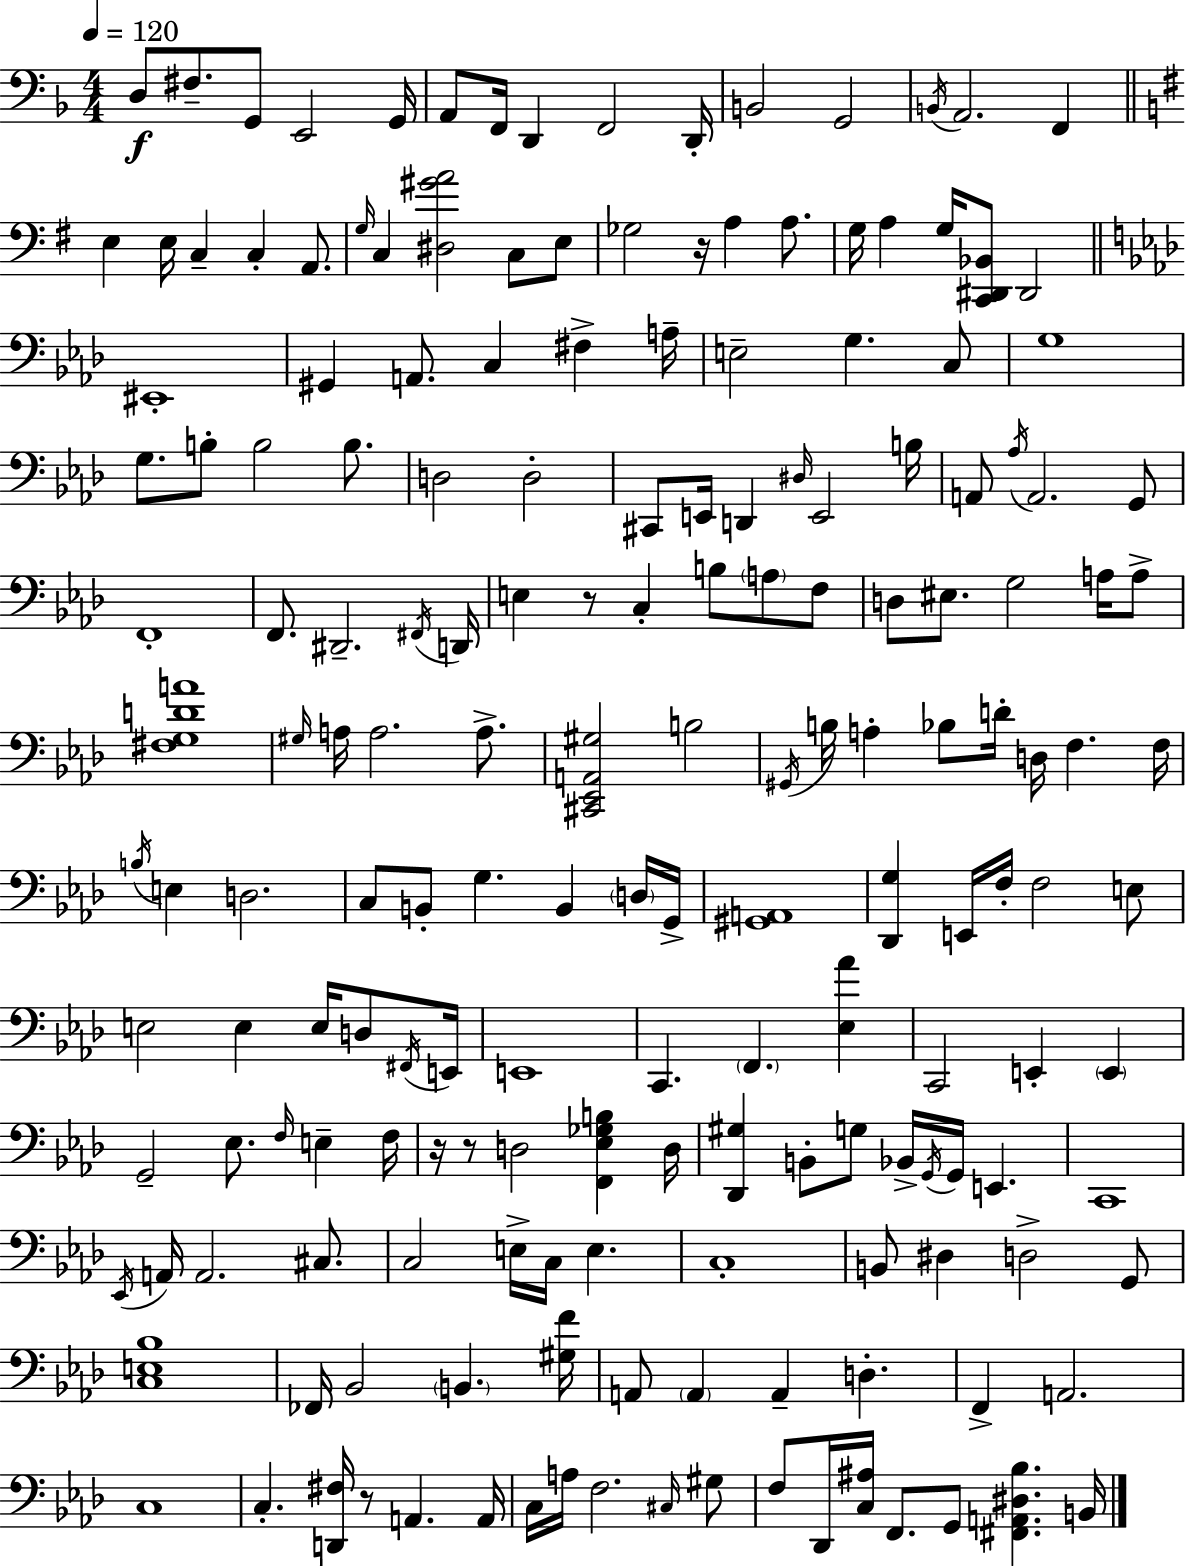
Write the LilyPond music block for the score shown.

{
  \clef bass
  \numericTimeSignature
  \time 4/4
  \key d \minor
  \tempo 4 = 120
  d8\f fis8.-- g,8 e,2 g,16 | a,8 f,16 d,4 f,2 d,16-. | b,2 g,2 | \acciaccatura { b,16 } a,2. f,4 | \break \bar "||" \break \key e \minor e4 e16 c4-- c4-. a,8. | \grace { g16 } c4 <dis gis' a'>2 c8 e8 | ges2 r16 a4 a8. | g16 a4 g16 <c, dis, bes,>8 dis,2 | \break \bar "||" \break \key aes \major eis,1-. | gis,4 a,8. c4 fis4-> a16-- | e2-- g4. c8 | g1 | \break g8. b8-. b2 b8. | d2 d2-. | cis,8 e,16 d,4 \grace { dis16 } e,2 b16 | a,8 \acciaccatura { aes16 } a,2. g,8 | \break f,1-. | f,8. dis,2.-- \acciaccatura { fis,16 } d,16 | e4 r8 c4-. b8 \parenthesize a8 f8 | d8 eis8. g2 a16 a8-> | \break <fis g d' a'>1 | \grace { gis16 } a16 a2. a8.-> | <cis, ees, a, gis>2 b2 | \acciaccatura { gis,16 } b16 a4-. bes8 d'16-. d16 f4. f16 | \break \acciaccatura { b16 } e4 d2. | c8 b,8-. g4. b,4 \parenthesize d16 g,16-> | <gis, a,>1 | <des, g>4 e,16 f16-. f2 e8 | \break e2 e4 e16 d8 \acciaccatura { fis,16 } e,16 | e,1 | c,4. \parenthesize f,4. <ees aes'>4 | c,2 e,4-. \parenthesize e,4 | \break g,2-- ees8. \grace { f16 } e4-- f16 | r16 r8 d2 <f, ees ges b>4 d16 | <des, gis>4 b,8-. g8 bes,16-> \acciaccatura { g,16 } g,16 e,4. | c,1 | \break \acciaccatura { ees,16 } a,16 a,2. cis8. | c2 e16-> c16 e4. | c1-. | b,8 dis4 d2-> g,8 | \break <c e bes>1 | fes,16 bes,2 \parenthesize b,4. <gis f'>16 | a,8 \parenthesize a,4 a,4-- d4.-. | f,4-> a,2. | \break c1 | c4.-. <d, fis>16 r8 a,4. a,16 | c16 a16 f2. \grace { cis16 } gis8 | f8 des,16 <c ais>16 f,8. g,8 <fis, a, dis bes>4. b,16 | \break \bar "|."
}